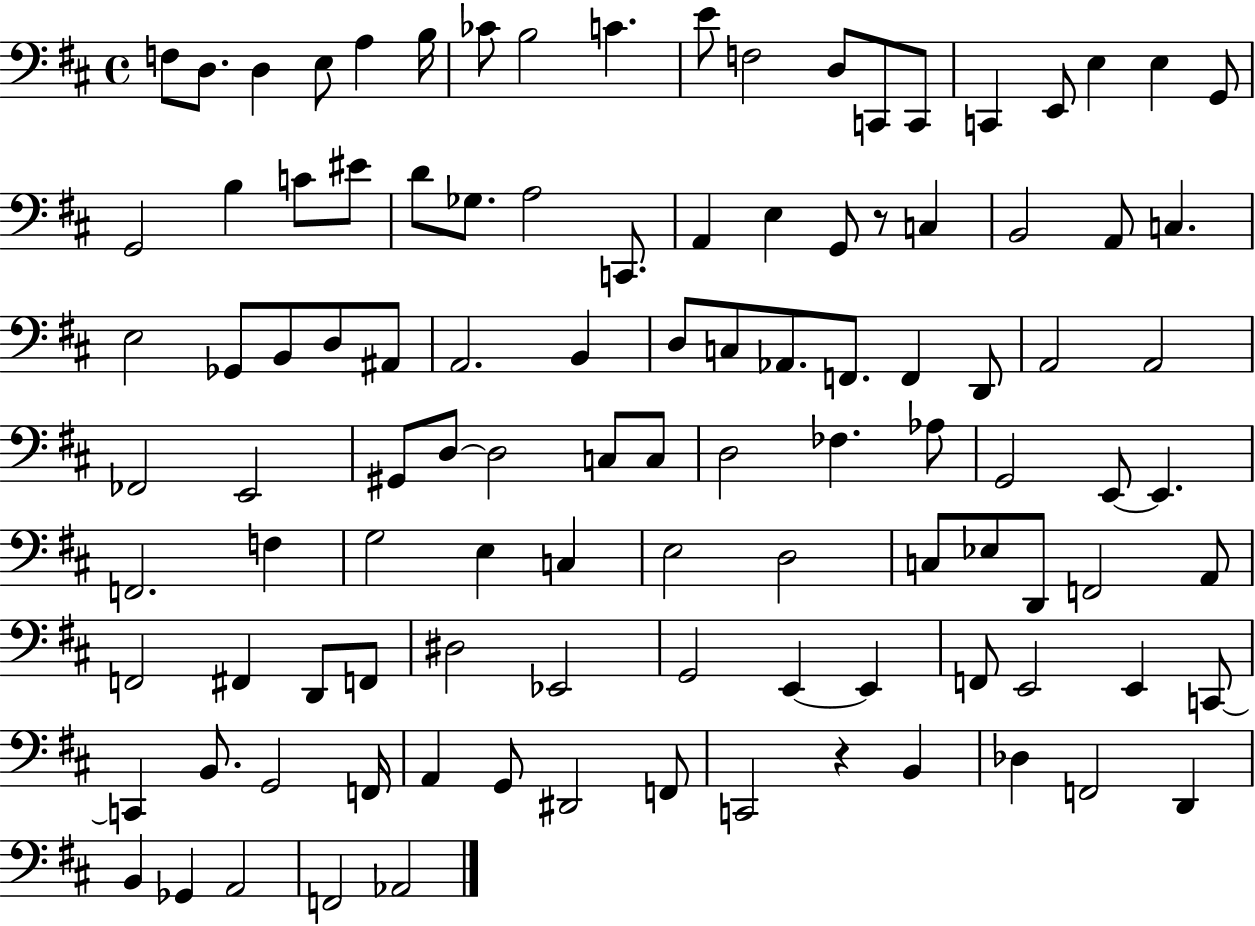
{
  \clef bass
  \time 4/4
  \defaultTimeSignature
  \key d \major
  f8 d8. d4 e8 a4 b16 | ces'8 b2 c'4. | e'8 f2 d8 c,8 c,8 | c,4 e,8 e4 e4 g,8 | \break g,2 b4 c'8 eis'8 | d'8 ges8. a2 c,8. | a,4 e4 g,8 r8 c4 | b,2 a,8 c4. | \break e2 ges,8 b,8 d8 ais,8 | a,2. b,4 | d8 c8 aes,8. f,8. f,4 d,8 | a,2 a,2 | \break fes,2 e,2 | gis,8 d8~ d2 c8 c8 | d2 fes4. aes8 | g,2 e,8~ e,4. | \break f,2. f4 | g2 e4 c4 | e2 d2 | c8 ees8 d,8 f,2 a,8 | \break f,2 fis,4 d,8 f,8 | dis2 ees,2 | g,2 e,4~ e,4 | f,8 e,2 e,4 c,8~ | \break c,4 b,8. g,2 f,16 | a,4 g,8 dis,2 f,8 | c,2 r4 b,4 | des4 f,2 d,4 | \break b,4 ges,4 a,2 | f,2 aes,2 | \bar "|."
}